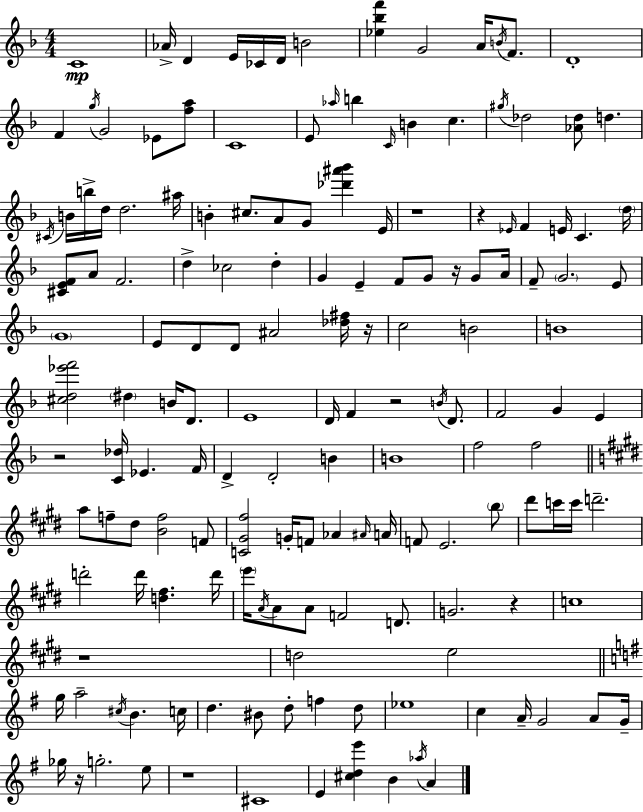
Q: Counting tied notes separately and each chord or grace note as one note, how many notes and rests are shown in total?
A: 158